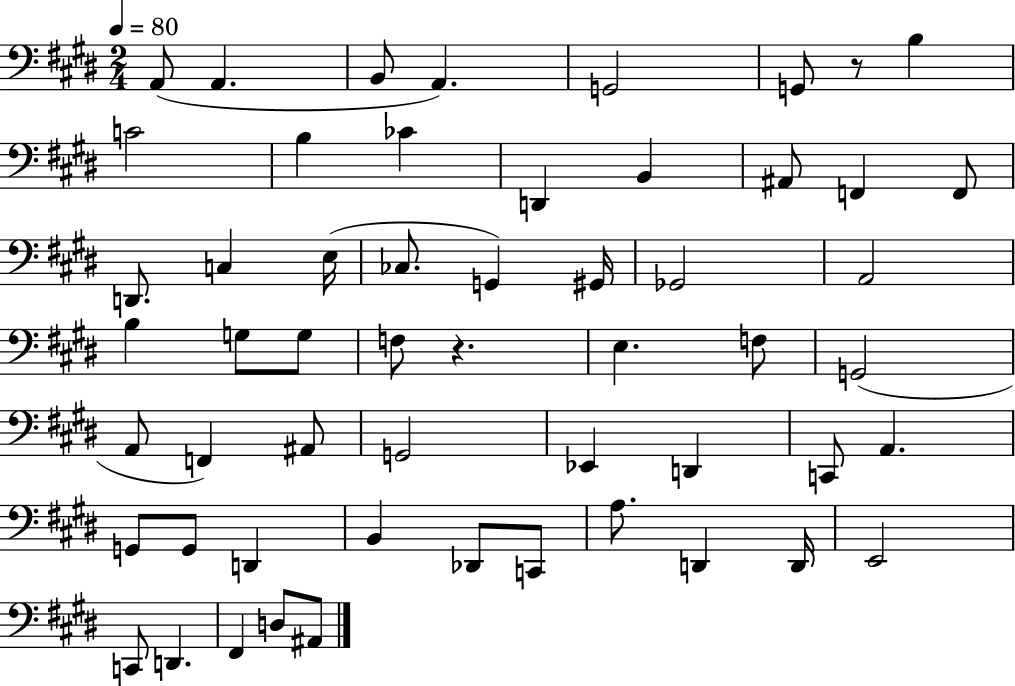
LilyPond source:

{
  \clef bass
  \numericTimeSignature
  \time 2/4
  \key e \major
  \tempo 4 = 80
  a,8( a,4. | b,8 a,4.) | g,2 | g,8 r8 b4 | \break c'2 | b4 ces'4 | d,4 b,4 | ais,8 f,4 f,8 | \break d,8. c4 e16( | ces8. g,4) gis,16 | ges,2 | a,2 | \break b4 g8 g8 | f8 r4. | e4. f8 | g,2( | \break a,8 f,4) ais,8 | g,2 | ees,4 d,4 | c,8 a,4. | \break g,8 g,8 d,4 | b,4 des,8 c,8 | a8. d,4 d,16 | e,2 | \break c,8 d,4. | fis,4 d8 ais,8 | \bar "|."
}